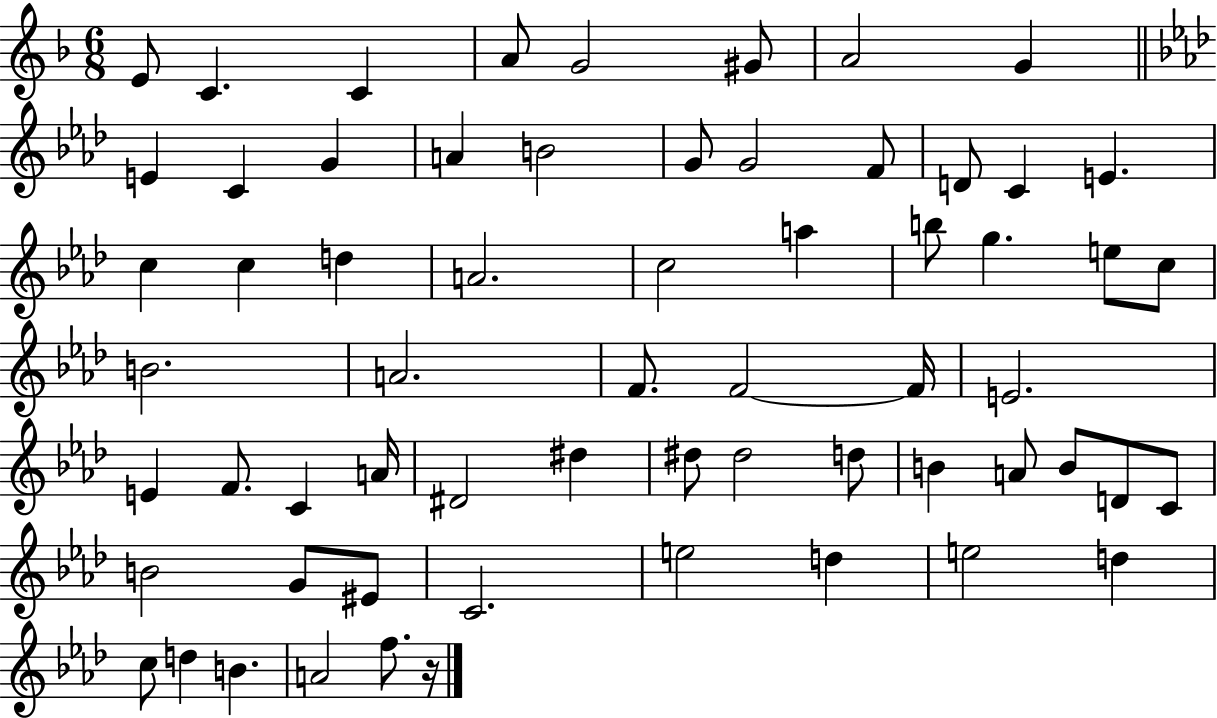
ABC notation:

X:1
T:
M:6/8
L:1/8
K:F
E C3 C2 | A G4 ^G | A4 G2 ||
K:Fm
=E2 C2 G2 | =A2 =B4 | G G4 F | =D C2 =E3 |
c2 c2 =d2 | =A6 | c4 =a2 | =b g3 =e c |
=B6 | =A6 | F3/2 F4- F/2 | =E6 |
=E2 F3/2 C2 =A/2 | ^D4 ^d2 | ^d ^d4 =d | =B2 =A =B =D C |
=B4 G ^E | C6 | =e4 =d2 | =e4 =d2 |
c =d2 =B3 | =A4 f3/2 z/2 |]